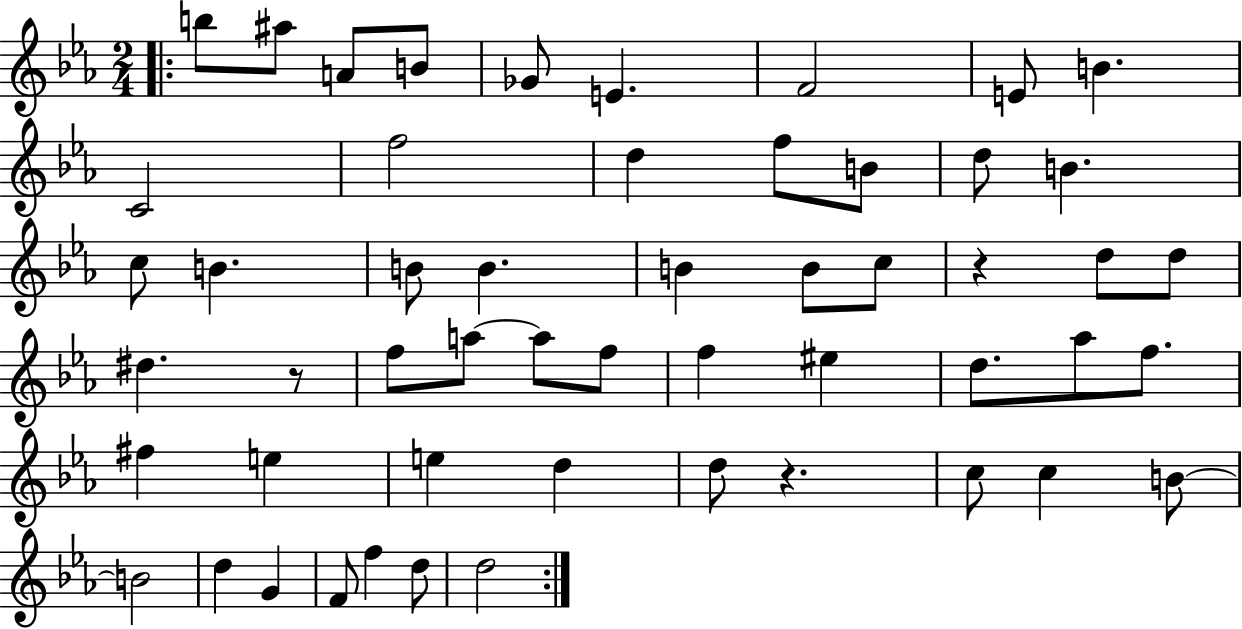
{
  \clef treble
  \numericTimeSignature
  \time 2/4
  \key ees \major
  \repeat volta 2 { \bar ".|:" b''8 ais''8 a'8 b'8 | ges'8 e'4. | f'2 | e'8 b'4. | \break c'2 | f''2 | d''4 f''8 b'8 | d''8 b'4. | \break c''8 b'4. | b'8 b'4. | b'4 b'8 c''8 | r4 d''8 d''8 | \break dis''4. r8 | f''8 a''8~ a''8 f''8 | f''4 eis''4 | d''8. aes''8 f''8. | \break fis''4 e''4 | e''4 d''4 | d''8 r4. | c''8 c''4 b'8~ | \break b'2 | d''4 g'4 | f'8 f''4 d''8 | d''2 | \break }
}